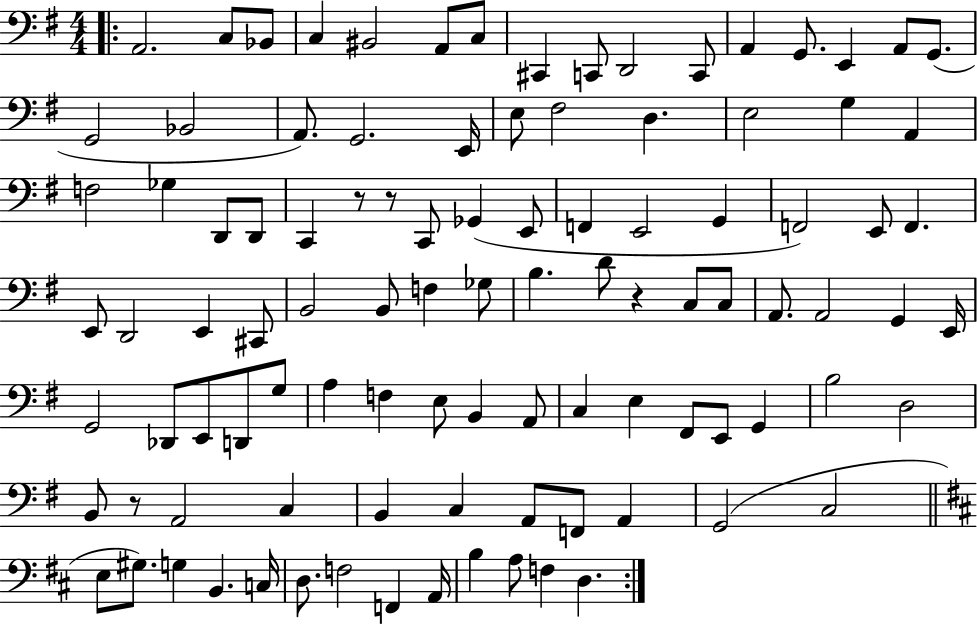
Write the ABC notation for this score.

X:1
T:
M:4/4
L:1/8
K:G clef=bass
|: A,,6 C, _B,, | C,2 ^B,,4 A,, C, | ^C,,2 =C,, D,,4 =C,, | A,,2 G,,3/2 E,,2 A,, (G,,3/2 |
G,,4 _B,,4 | A,,3/2) G,,6 E,,/2 | E, F,4 D,3 | E,4 G,2 A,,2 |
=F,4 _G,2 D,, D,, | C,,2 z z C,, (_G,,2 E,, | =F,,2 E,,4 G,,2 | =F,,4) E,, =F,,3 |
E,, D,,4 E,,2 ^C,, | B,,4 B,, =F,2 _G, | B,3 D z2 C, C, | A,,3/2 A,,4 G,,2 E,,/2 |
G,,4 _D,, E,, =D,, G, | A,2 =F,2 E, B,,2 A,, | C,2 E,2 F,, E,, G,,2 | B,4 D,4 |
B,, z A,,4 C,2 | B,,2 C,2 A,, =F,, A,,2 | (G,,4 C,4 ||
K:D clef=bass
E, ^G,3/2) =G,2 B,,3 =C,/2 | D,3/2 =F,4 =F,,2 A,,/2 | B,2 A, =F,2 D,3 :|